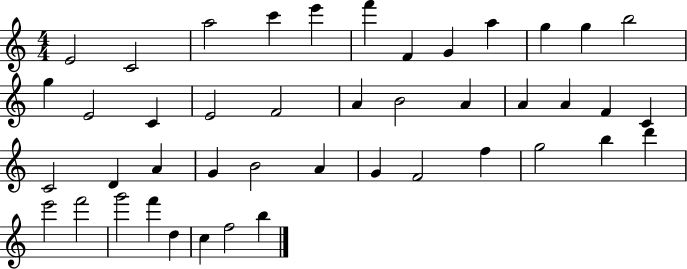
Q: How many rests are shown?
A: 0